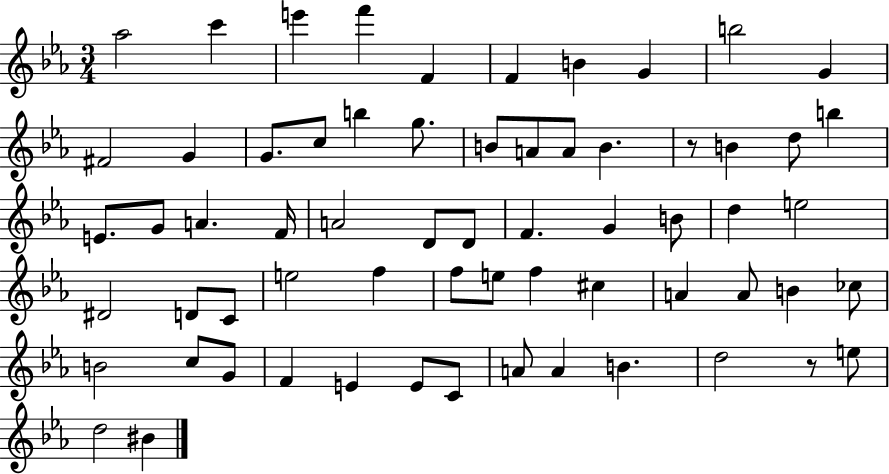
{
  \clef treble
  \numericTimeSignature
  \time 3/4
  \key ees \major
  aes''2 c'''4 | e'''4 f'''4 f'4 | f'4 b'4 g'4 | b''2 g'4 | \break fis'2 g'4 | g'8. c''8 b''4 g''8. | b'8 a'8 a'8 b'4. | r8 b'4 d''8 b''4 | \break e'8. g'8 a'4. f'16 | a'2 d'8 d'8 | f'4. g'4 b'8 | d''4 e''2 | \break dis'2 d'8 c'8 | e''2 f''4 | f''8 e''8 f''4 cis''4 | a'4 a'8 b'4 ces''8 | \break b'2 c''8 g'8 | f'4 e'4 e'8 c'8 | a'8 a'4 b'4. | d''2 r8 e''8 | \break d''2 bis'4 | \bar "|."
}